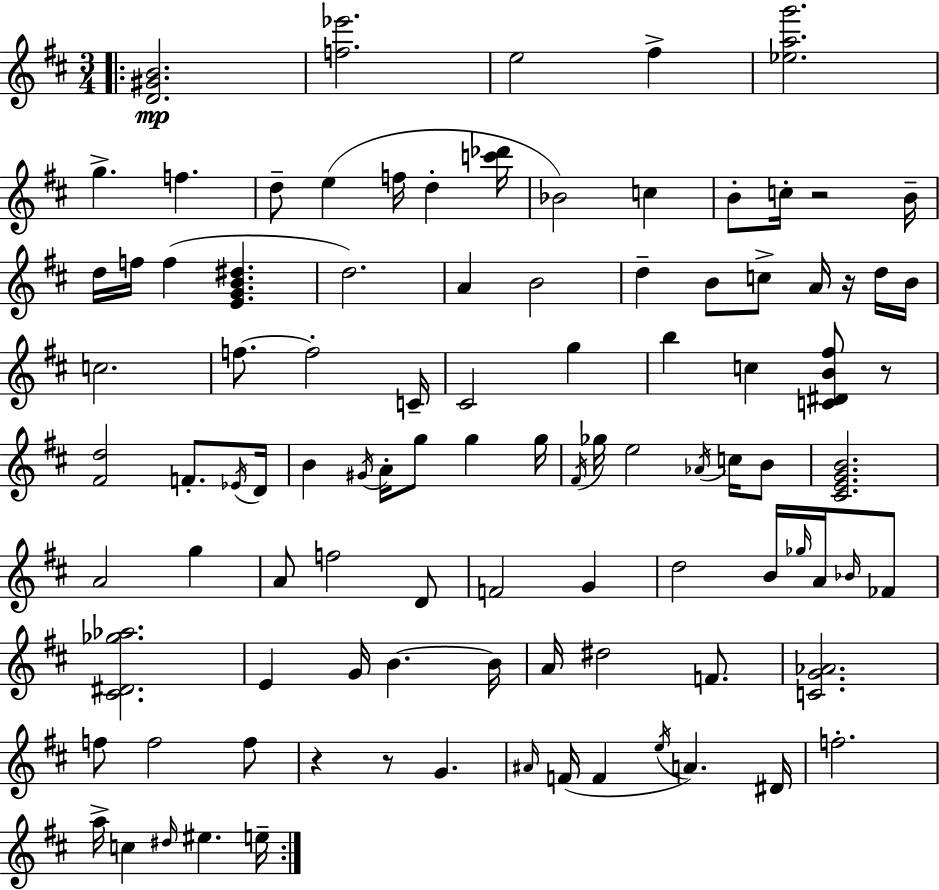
[D4,G#4,B4]/h. [F5,Eb6]/h. E5/h F#5/q [Eb5,A5,G6]/h. G5/q. F5/q. D5/e E5/q F5/s D5/q [C6,Db6]/s Bb4/h C5/q B4/e C5/s R/h B4/s D5/s F5/s F5/q [E4,G4,B4,D#5]/q. D5/h. A4/q B4/h D5/q B4/e C5/e A4/s R/s D5/s B4/s C5/h. F5/e. F5/h C4/s C#4/h G5/q B5/q C5/q [C4,D#4,B4,F#5]/e R/e [F#4,D5]/h F4/e. {Eb4/s} D4/s B4/q {G#4/s} A4/s G5/e G5/q G5/s {F#4/s} Gb5/s E5/h {Ab4/s} C5/s B4/e [C#4,E4,G4,B4]/h. A4/h G5/q A4/e F5/h D4/e F4/h G4/q D5/h B4/s {Gb5/s} A4/s {Bb4/s} Fb4/e [C#4,D#4,Gb5,Ab5]/h. E4/q G4/s B4/q. B4/s A4/s D#5/h F4/e. [C4,G4,Ab4]/h. F5/e F5/h F5/e R/q R/e G4/q. {A#4/s} F4/s F4/q {E5/s} A4/q. D#4/s F5/h. A5/s C5/q {D#5/s} E#5/q. E5/s